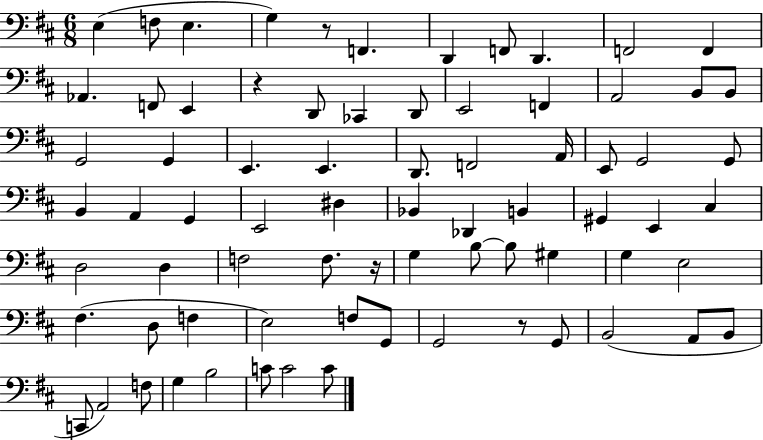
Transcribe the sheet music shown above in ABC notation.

X:1
T:
M:6/8
L:1/8
K:D clef=bass
(E,2 =F, E,3 | G,2) z =F,,3 | D,,2 =F,, D,,3 | =F,,4 =F,,2 |
_A,,3 =F,, E,,2 | z2 D,, _C,,2 D,, | E,,4 =F,,2 | A,,4 B,, B,, |
G,,4 G,,2 | E,,3 E,,3 | D,,3/2 =F,,4 A,,/2 | E,, G,,4 G,, |
B,,2 A,,2 G,,2 | E,,4 ^D,2 | _B,,2 _D,,2 =B,,2 | ^G,,2 E,,2 C,2 |
D,4 D,2 | =F,4 =F,3/2 z/2 | G,2 B,- B, ^G,2 | G,2 E,4 |
(F,3 D, =F,2 | E,4) =F, G,, | G,,4 z G,, | (B,,4 A,, B,, |
=C,, A,,4) =F, | G,2 B,4 | =C =C4 =C |]